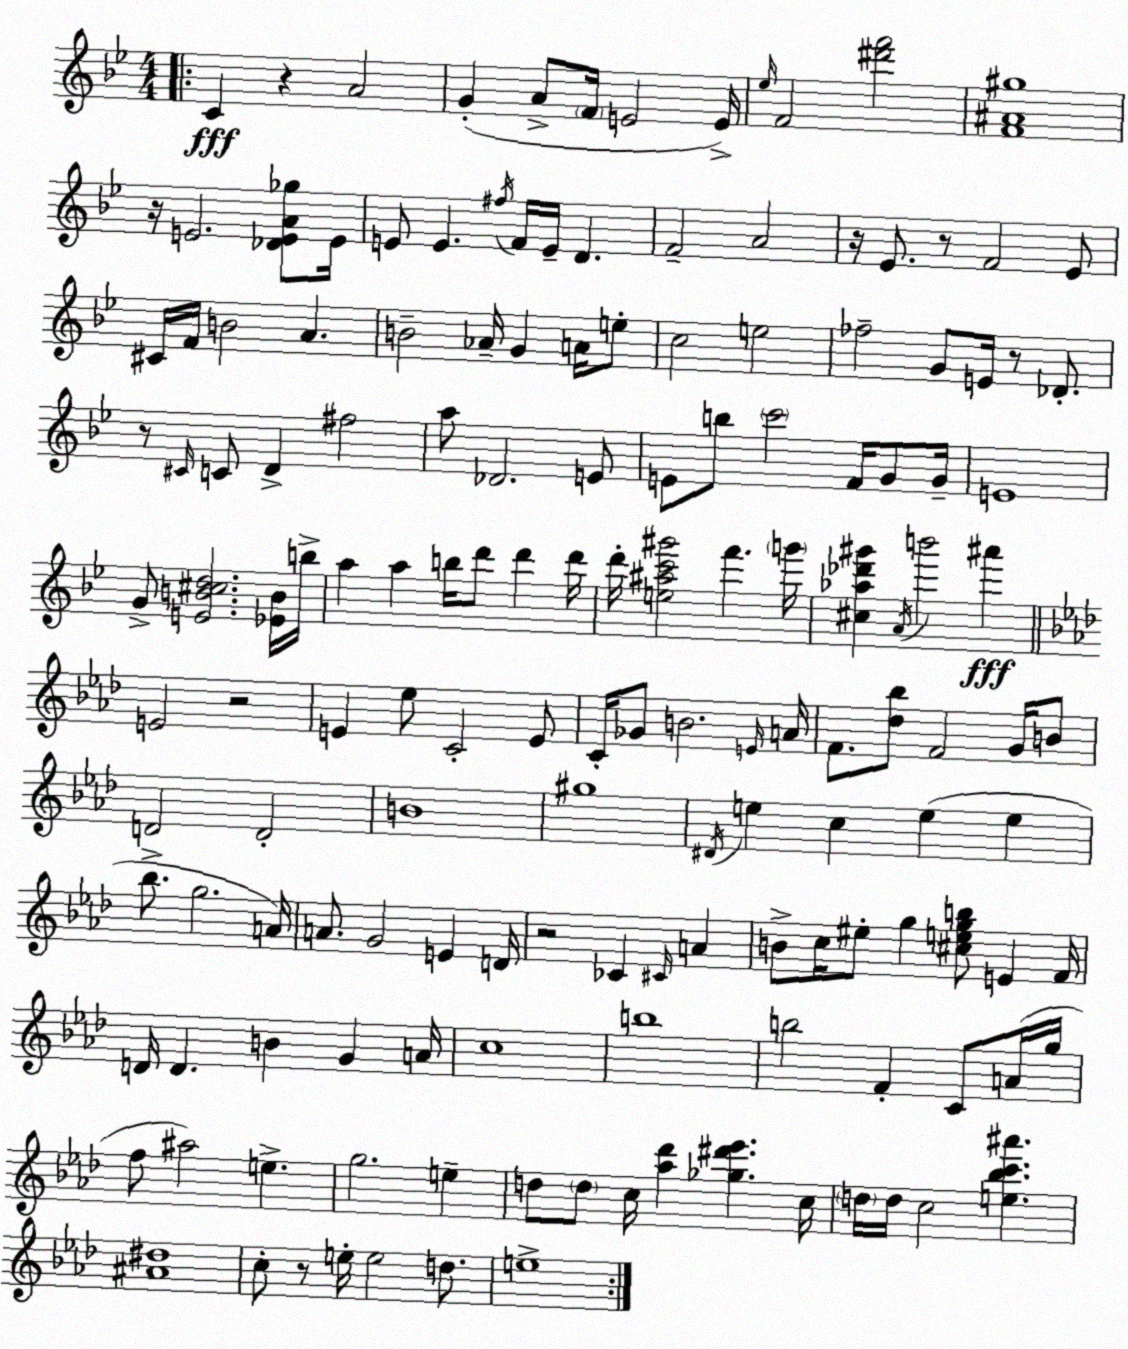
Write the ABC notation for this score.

X:1
T:
M:4/4
L:1/8
K:Gm
|: !fff!C2 z2 A4 | (.G2 !accent!A F/2 =E4 !accent!=E/2) | {e/2} F4 [^d'f']4 | [F^A^g]8 |
z/2 =E6 [_D=EA_g] =E/2 | =E =E3 {/^f/2} =F/2 !tenuto!=E/2 D3 | !tenuto!F4 A4 | z/2 E3/2 z F4 E |
^C/2 F/2 =B4 A3 | !tenuto!=B4 !tenuto!_A/2 G2 =A/2 .=e | c4 =e4 | !tenuto!_f4 G =E/2 z ._D3/2 |
z {^C/2} =C !accent!D2 ^f4 | a _D6 =E | =E =b c'4 F/2 G !tenuto!G/2 | =E8 |
!accent!G [=E=B^cd]6 [_E=B]/2 !accent!=b/2 | a2 a2 =b/2 d' d'2 d'/2 | .d'/2 [=e^ac'^g']4 f'3 =g'/2 | [^c_a_d'^g']2 {/=A/2} =b'4 !fff!^a'2 ||
K:Ab
=E4 z4 | =E2 _e .C4 =E | .C/2 _G =B6 {=E/2} =A/2 | F3/2 [db] F4 G/2 =B |
!accent!=D4 .=D4 | =B8 | ^g8 | {/^D/2} =e2 c2 (=e2 =e2 |
b3/2 g6 =A/2) | =A3/2 G4 =E2 =D/2 | z4 _C2 {^C/2} =A2 | !accent!=B c/2 .^e g2 [^c=eg=b] =E2 F/2 |
=D/2 =D3 =B2 G2 =A/2 | c8 | =b8 | =b4 .F2 C (=A/2 g/2 |
f ^a4) !accent!=e3 | g6 !tenuto!=e2 | =d =d c/2 [a_d']2 [_g^d'e']3 c/2 | =d/2 =d/2 c4 [=ebc'^a']3 |
[^A^d]8 | .c z .=e/2 =e4 =d3/2 | !accent!=e8 :|